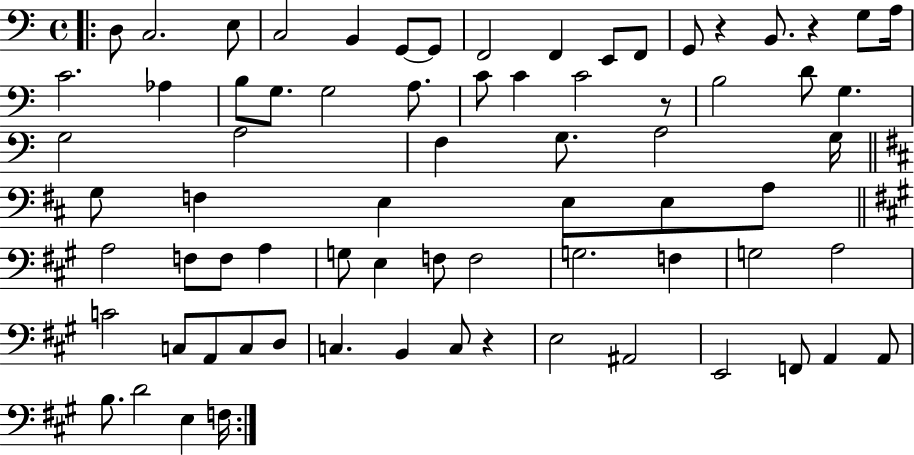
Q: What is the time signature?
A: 4/4